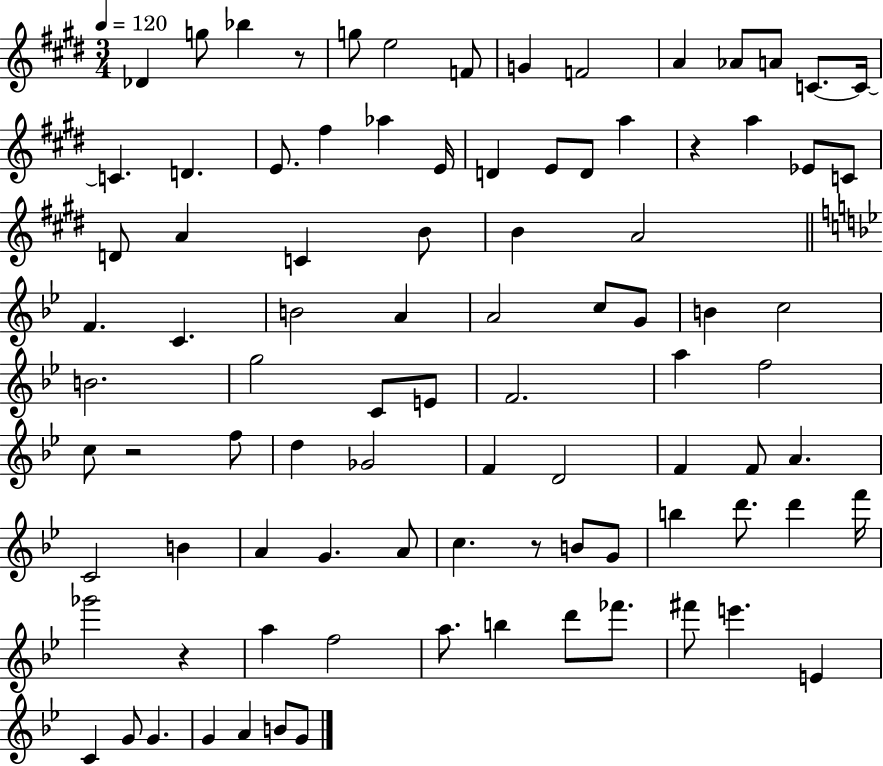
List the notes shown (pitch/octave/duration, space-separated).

Db4/q G5/e Bb5/q R/e G5/e E5/h F4/e G4/q F4/h A4/q Ab4/e A4/e C4/e. C4/s C4/q. D4/q. E4/e. F#5/q Ab5/q E4/s D4/q E4/e D4/e A5/q R/q A5/q Eb4/e C4/e D4/e A4/q C4/q B4/e B4/q A4/h F4/q. C4/q. B4/h A4/q A4/h C5/e G4/e B4/q C5/h B4/h. G5/h C4/e E4/e F4/h. A5/q F5/h C5/e R/h F5/e D5/q Gb4/h F4/q D4/h F4/q F4/e A4/q. C4/h B4/q A4/q G4/q. A4/e C5/q. R/e B4/e G4/e B5/q D6/e. D6/q F6/s Gb6/h R/q A5/q F5/h A5/e. B5/q D6/e Fb6/e. F#6/e E6/q. E4/q C4/q G4/e G4/q. G4/q A4/q B4/e G4/e